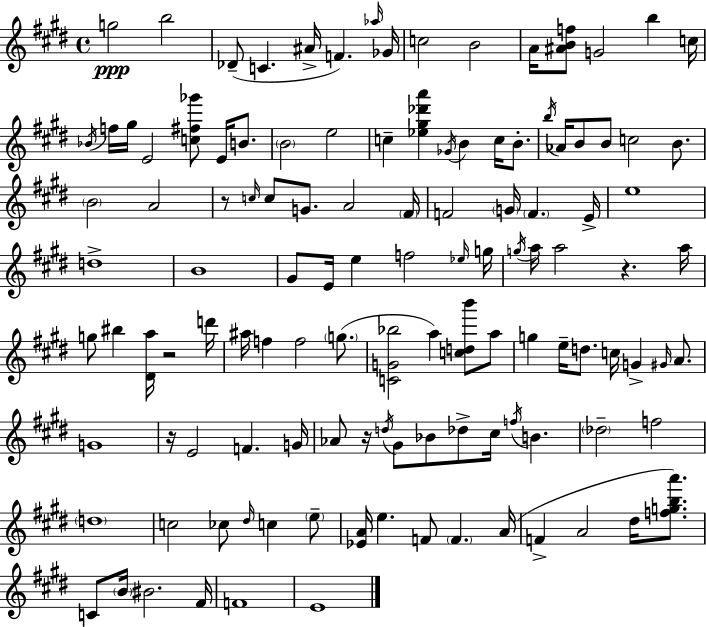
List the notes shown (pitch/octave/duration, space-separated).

G5/h B5/h Db4/e C4/q. A#4/s F4/q. {Ab5/s} Gb4/s C5/h B4/h A4/s [A#4,B4,F5]/e G4/h B5/q C5/s {Bb4/s} F5/s G#5/s E4/h [C5,F#5,Gb6]/e E4/s B4/e. B4/h E5/h C5/q [Eb5,G#5,Db6,A6]/q {Gb4/s} B4/q C5/s B4/e. {B5/s} Ab4/s B4/e B4/e C5/h B4/e. B4/h A4/h R/e {C5/s} C5/e G4/e. A4/h F#4/s F4/h G4/s F4/q. E4/s E5/w D5/w B4/w G#4/e E4/s E5/q F5/h {Eb5/s} G5/s {G5/s} A5/s A5/h R/q. A5/s G5/e B#5/q [D#4,A5]/s R/h D6/s A#5/s F5/q F5/h G5/e. [C4,G4,Bb5]/h A5/q [C5,D5,B6]/e A5/e G5/q E5/s D5/e. C5/s G4/q {G#4/s} A4/e. G4/w R/s E4/h F4/q. G4/s Ab4/e R/s {D5/s} G#4/e Bb4/e Db5/e C#5/s {F5/s} B4/q. Db5/h F5/h D5/w C5/h Cb5/e {D#5/s} C5/q E5/e [Eb4,A4]/s E5/q. F4/e F4/q. A4/s F4/q A4/h D#5/s [F5,G5,B5,A6]/e. C4/e B4/s B#4/h. F#4/s F4/w E4/w